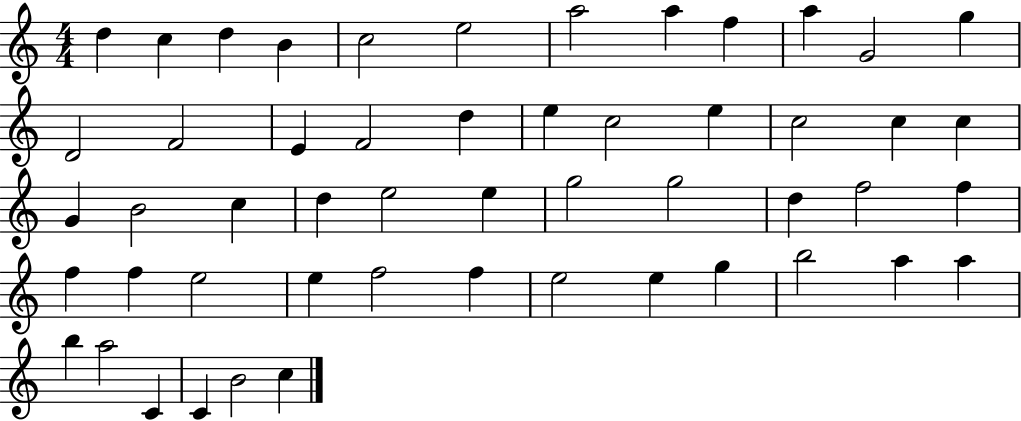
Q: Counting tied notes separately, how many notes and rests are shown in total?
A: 52